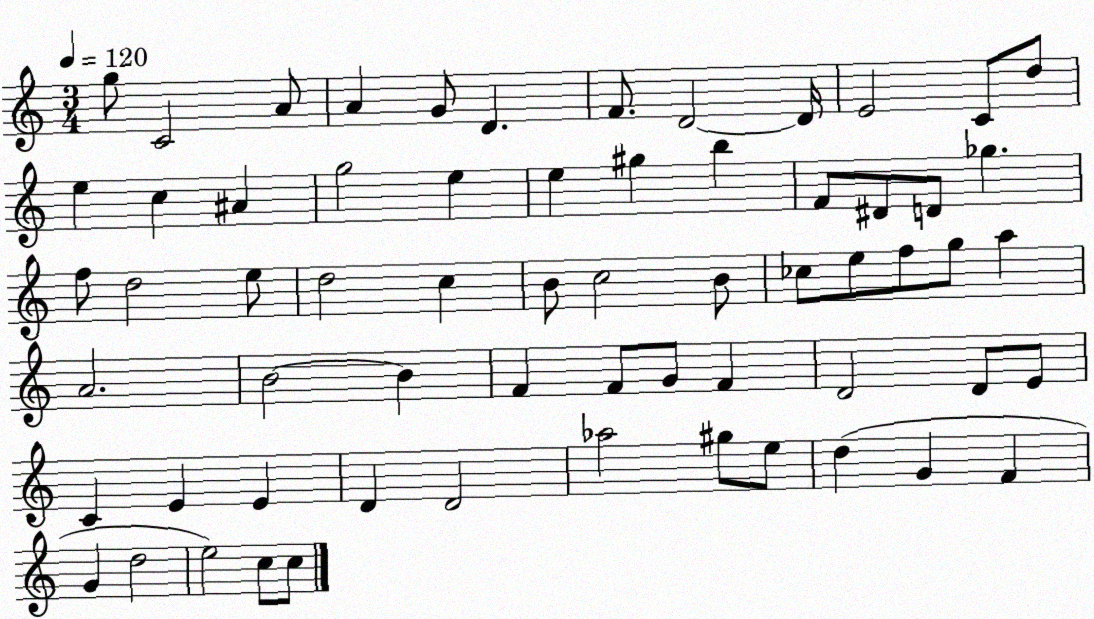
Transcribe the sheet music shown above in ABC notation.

X:1
T:
M:3/4
L:1/8
Q:1/4=120
K:C
g C4 A | A2 G D3 | F3/2 D4- D/2 | E4 C d |
e2 c2 ^A2 | g4 e2 | e2 ^g2 b2 | F ^D =D _g3 |
f d4 e | d4 c2 | B c4 B | _c e f g a2 |
A6 | B4- B2 | F2 F G F2 | D4 D E |
C2 E2 E2 | D2 D4 | _a4 ^g e | (d2 G2 F2 |
G2 d4 | e4) c c |]